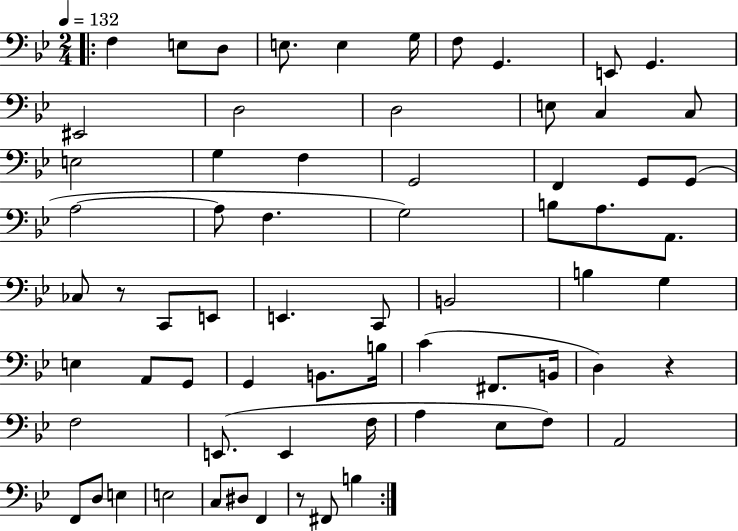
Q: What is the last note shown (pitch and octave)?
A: B3